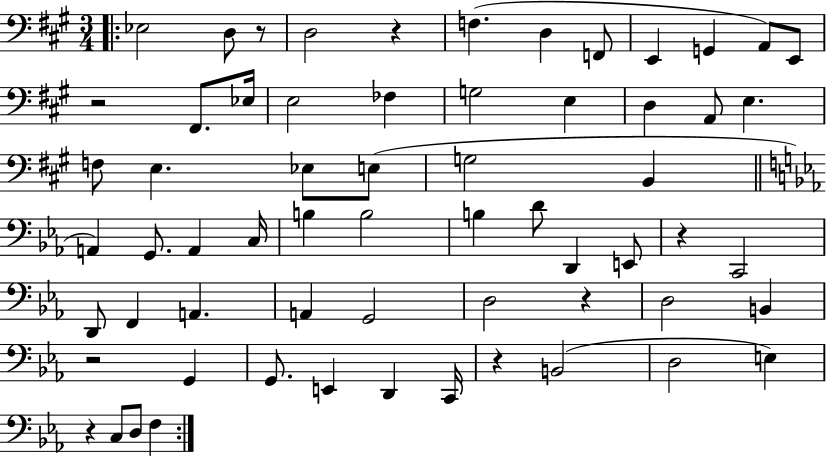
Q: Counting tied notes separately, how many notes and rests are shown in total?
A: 63